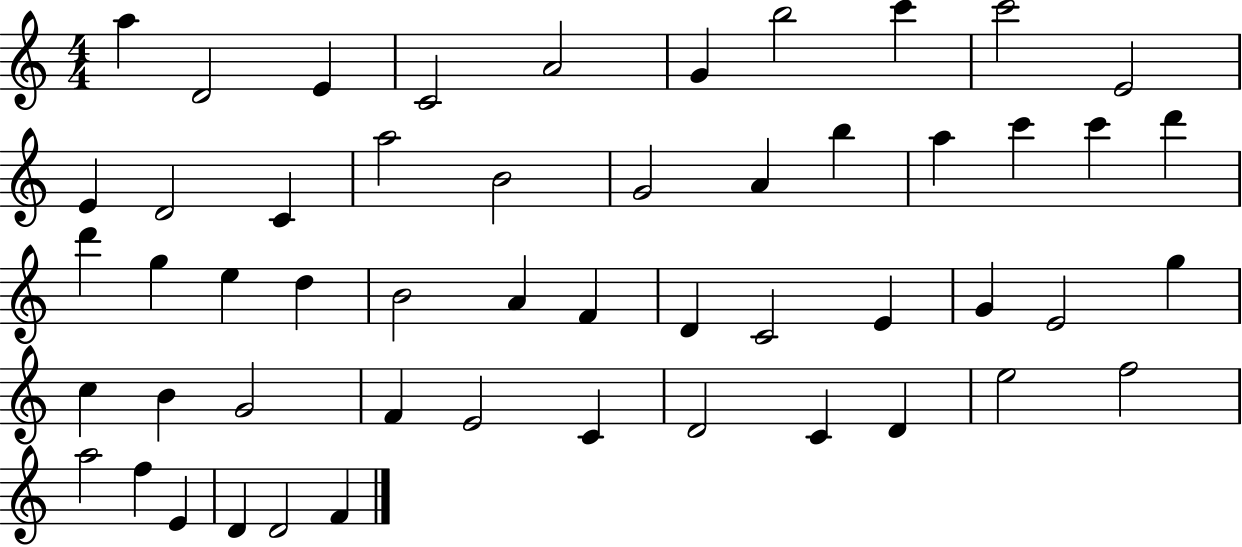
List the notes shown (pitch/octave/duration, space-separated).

A5/q D4/h E4/q C4/h A4/h G4/q B5/h C6/q C6/h E4/h E4/q D4/h C4/q A5/h B4/h G4/h A4/q B5/q A5/q C6/q C6/q D6/q D6/q G5/q E5/q D5/q B4/h A4/q F4/q D4/q C4/h E4/q G4/q E4/h G5/q C5/q B4/q G4/h F4/q E4/h C4/q D4/h C4/q D4/q E5/h F5/h A5/h F5/q E4/q D4/q D4/h F4/q